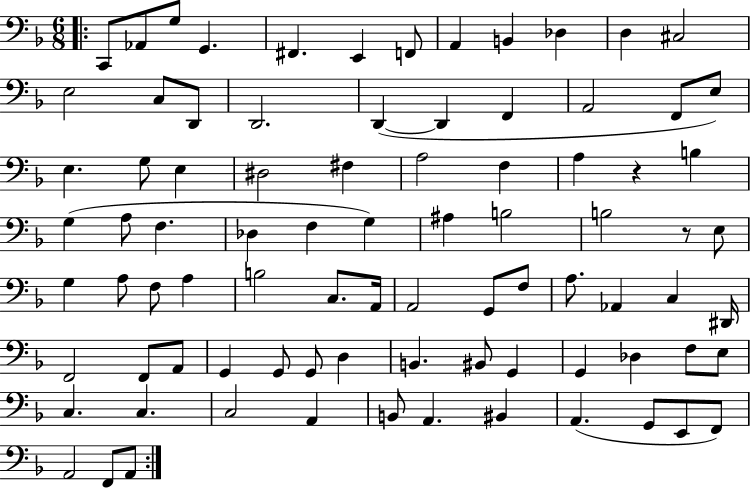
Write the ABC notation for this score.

X:1
T:
M:6/8
L:1/8
K:F clef=bass
|: C,, _A,, G, G,,3 | ^F,,3 E,,2 =F,, | A,,2 =B,,2 _D,2 | D,2 ^C,4 |
E,4 C, D,, | D,,6 | (D,,2- D,,2 F,,2 | A,,4 F,, E,) |
E,3 G, E,2 | ^D,4 ^F,2 | A,4 F,2 | A,2 z2 =B,2 |
(G,2 A, F,3 | _D,2 F,2 G,2) | ^A,2 =B,4 | =B,4 z E, |
G,2 A, F, A,2 | =B,4 C,3/2 A,,/2 | A,,4 G,, F, | A,3/2 _A,,2 C,2 ^D,,/2 |
F,,4 F,, A,, | G,,2 G,, G,, D,2 | =B,,3 ^B,, G,,2 | G,,2 _D,2 F, E, |
C,3 C,3 | C,4 A,,2 | =B,, A,,3 ^B,,2 | (A,,3 G,, E,, F,,) |
A,,4 F,, A,, :|